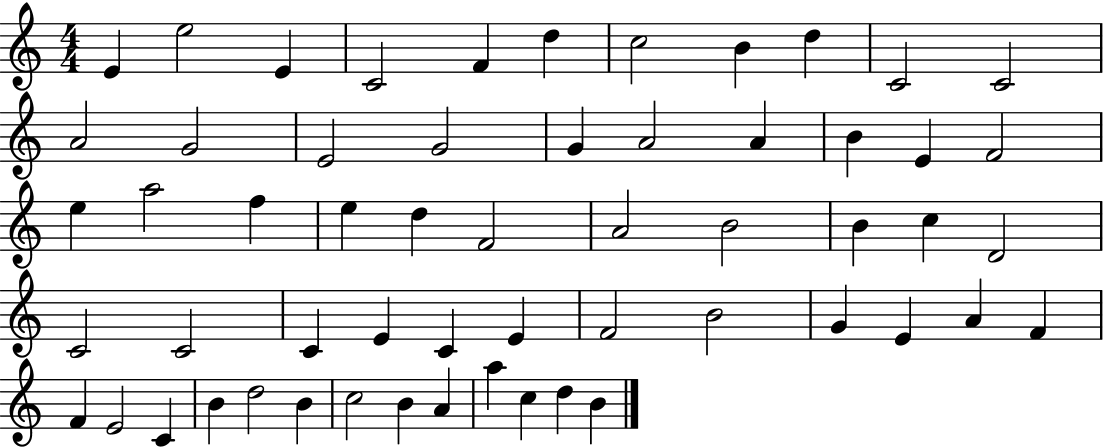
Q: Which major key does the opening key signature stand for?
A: C major